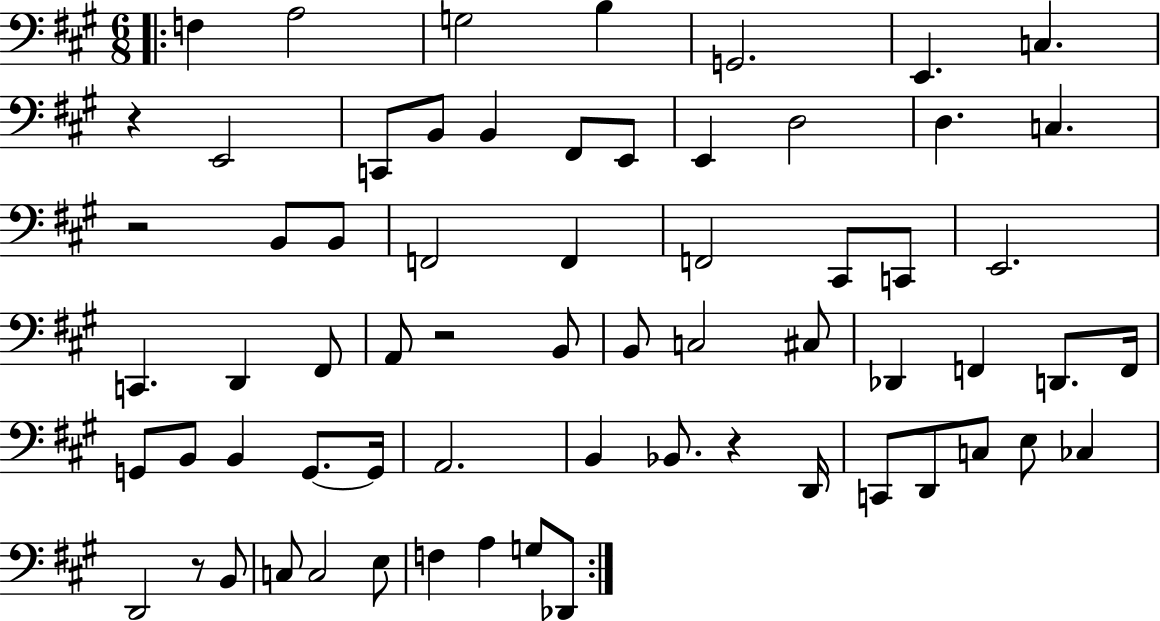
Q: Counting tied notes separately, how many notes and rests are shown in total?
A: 65